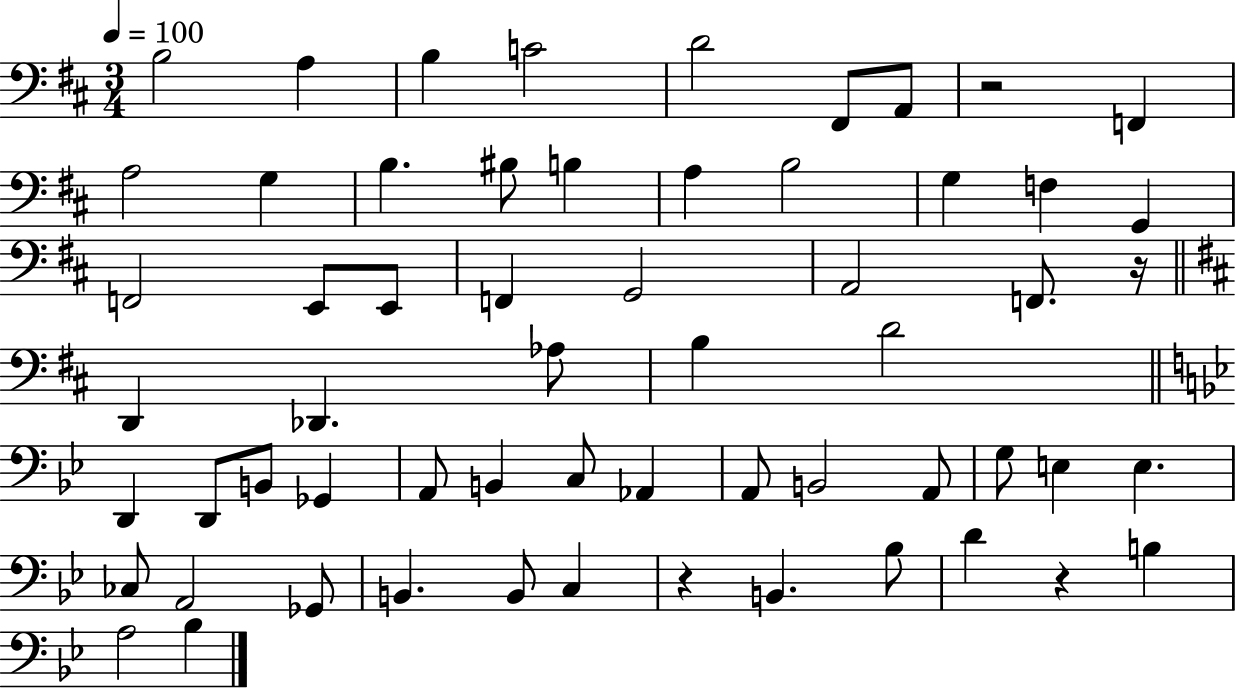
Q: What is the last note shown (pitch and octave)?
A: Bb3